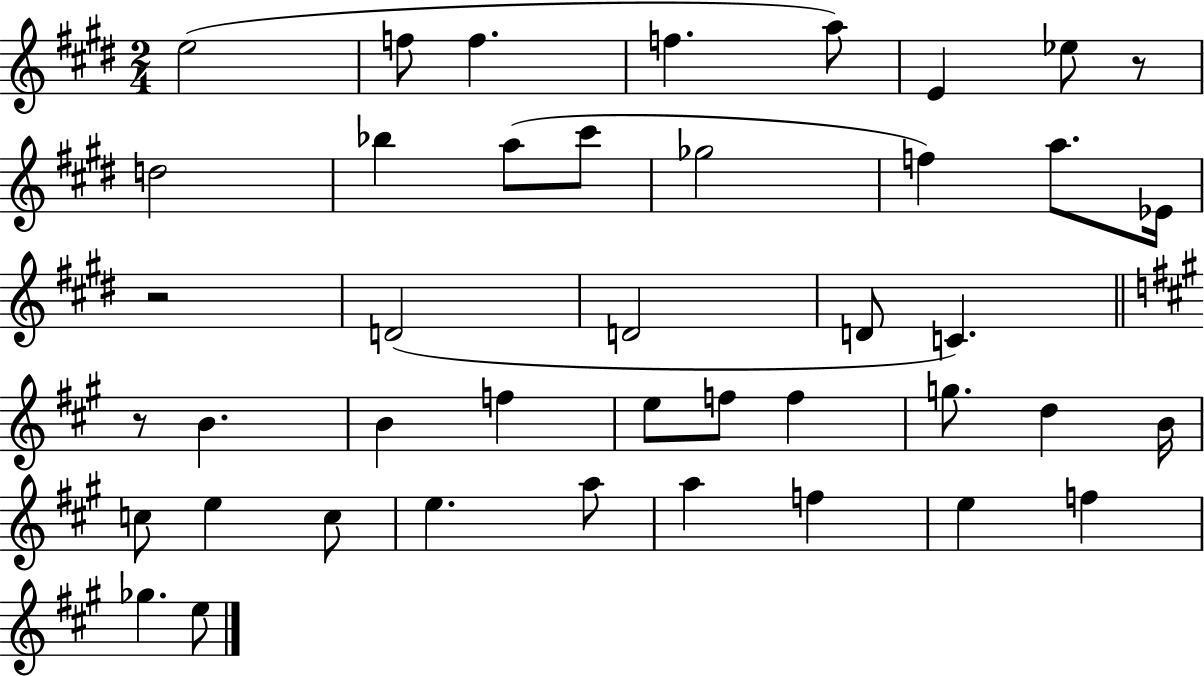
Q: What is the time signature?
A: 2/4